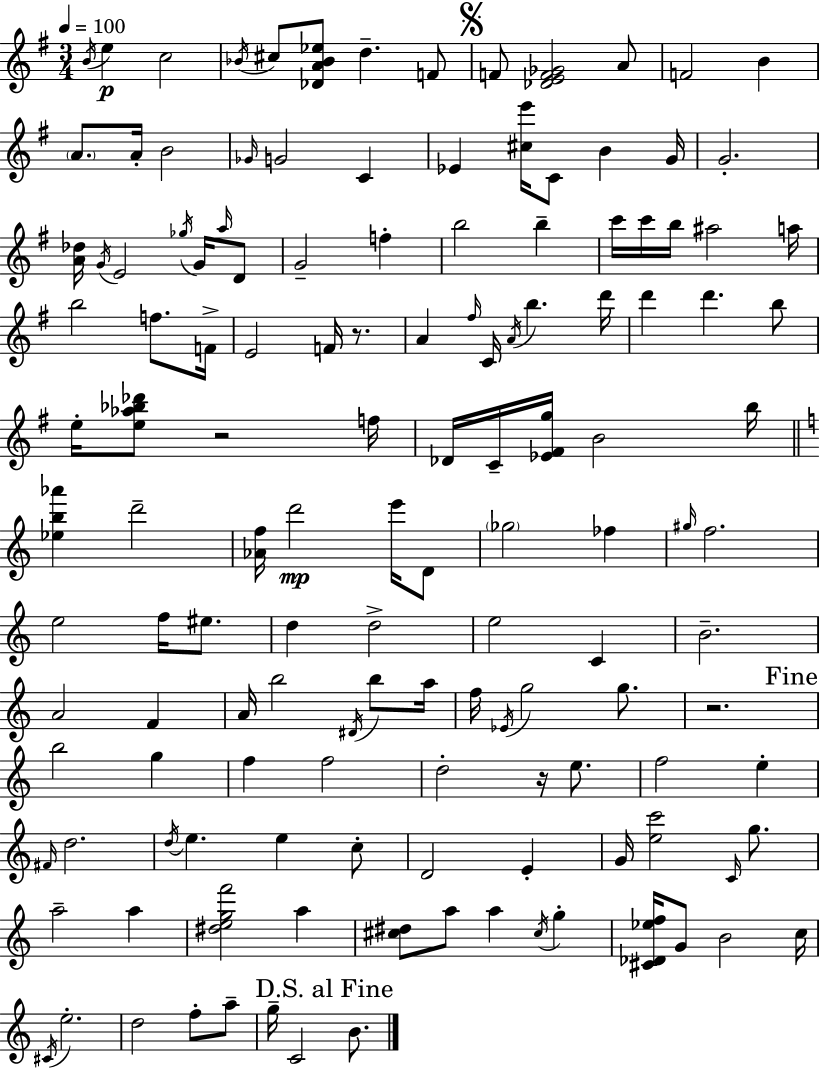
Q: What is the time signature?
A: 3/4